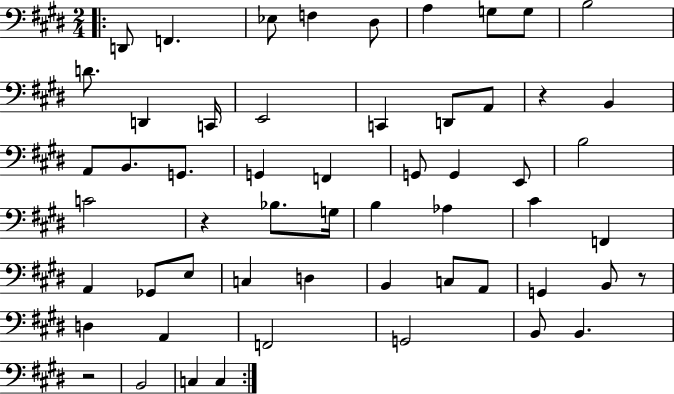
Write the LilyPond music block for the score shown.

{
  \clef bass
  \numericTimeSignature
  \time 2/4
  \key e \major
  \repeat volta 2 { \bar ".|:" d,8 f,4. | ees8 f4 dis8 | a4 g8 g8 | b2 | \break d'8. d,4 c,16 | e,2 | c,4 d,8 a,8 | r4 b,4 | \break a,8 b,8. g,8. | g,4 f,4 | g,8 g,4 e,8 | b2 | \break c'2 | r4 bes8. g16 | b4 aes4 | cis'4 f,4 | \break a,4 ges,8 e8 | c4 d4 | b,4 c8 a,8 | g,4 b,8 r8 | \break d4 a,4 | f,2 | g,2 | b,8 b,4. | \break r2 | b,2 | c4 c4 | }
}